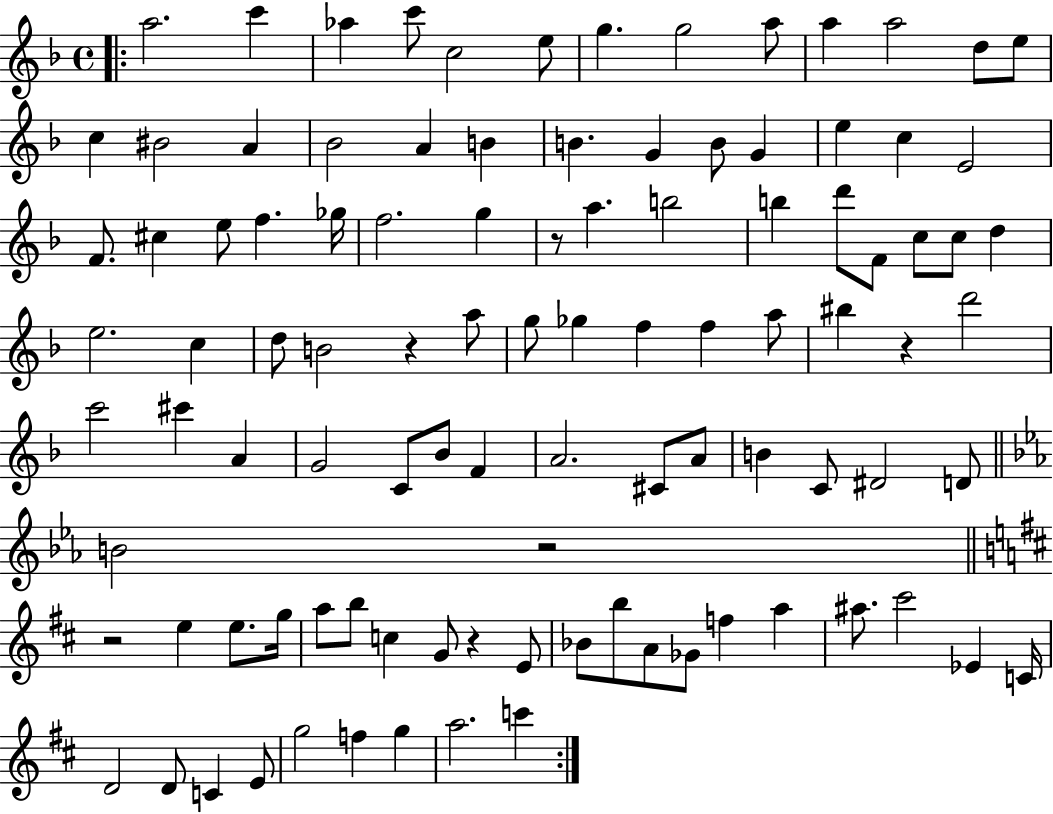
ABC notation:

X:1
T:
M:C
L:1/8
K:F
|: a6 c'2 | _a2 c' c4 e | g3 g4 a | a2 a4 d e |
c2 ^B4 A2 | B4 A2 =B2 | =B3 G2 =B G2 | e2 c2 E4 |
F3/2 ^c2 e f3 _g/2 | f6 g2 | z a3 =b4 | =b2 d' F c c d2 |
e6 c2 | d =B4 z2 a | g _g2 f2 f2 a | ^b2 z2 d'4 |
c'4 ^c'2 A2 | G4 C B F2 | A6 ^C A | =B2 C ^D4 =D ||
K:Eb
=B4 z4 ||
K:D
z4 e2 e3/2 g/2 | a b =c2 G z2 E | _B =b A _G =f2 a2 | ^a3/2 c'4 _E2 =C/2 |
D4 D =C2 E | g4 =f2 g2 | a6 =c'2 :|